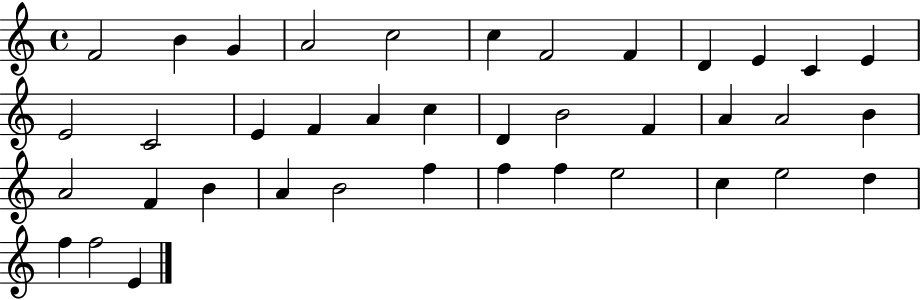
F4/h B4/q G4/q A4/h C5/h C5/q F4/h F4/q D4/q E4/q C4/q E4/q E4/h C4/h E4/q F4/q A4/q C5/q D4/q B4/h F4/q A4/q A4/h B4/q A4/h F4/q B4/q A4/q B4/h F5/q F5/q F5/q E5/h C5/q E5/h D5/q F5/q F5/h E4/q